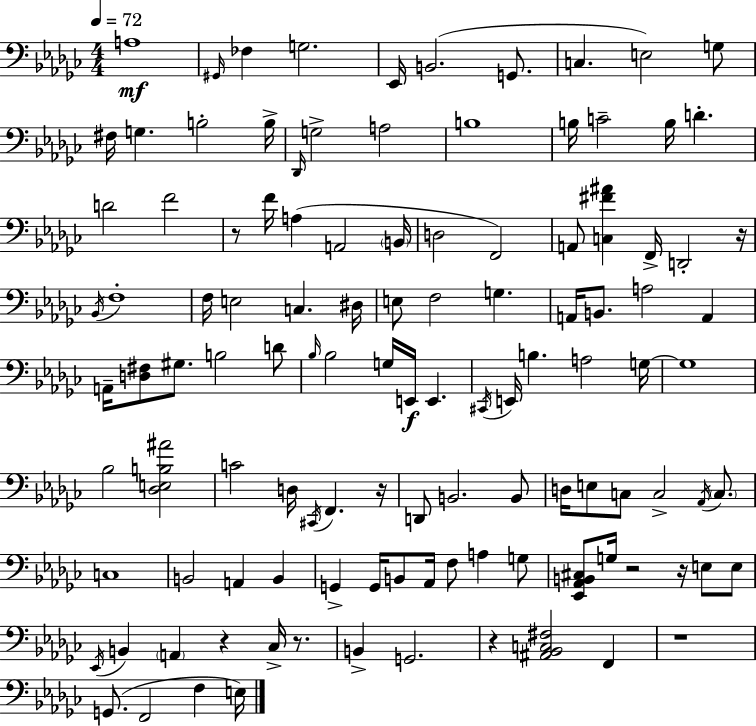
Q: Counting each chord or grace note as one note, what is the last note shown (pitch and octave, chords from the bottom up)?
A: E3